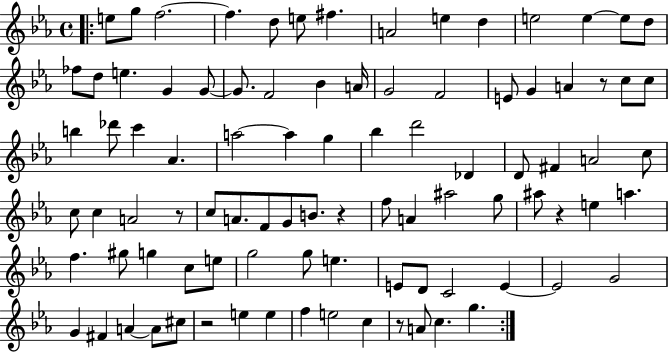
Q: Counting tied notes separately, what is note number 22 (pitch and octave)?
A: Bb4